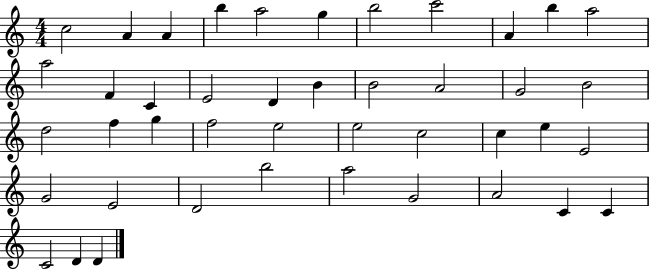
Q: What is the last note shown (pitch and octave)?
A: D4